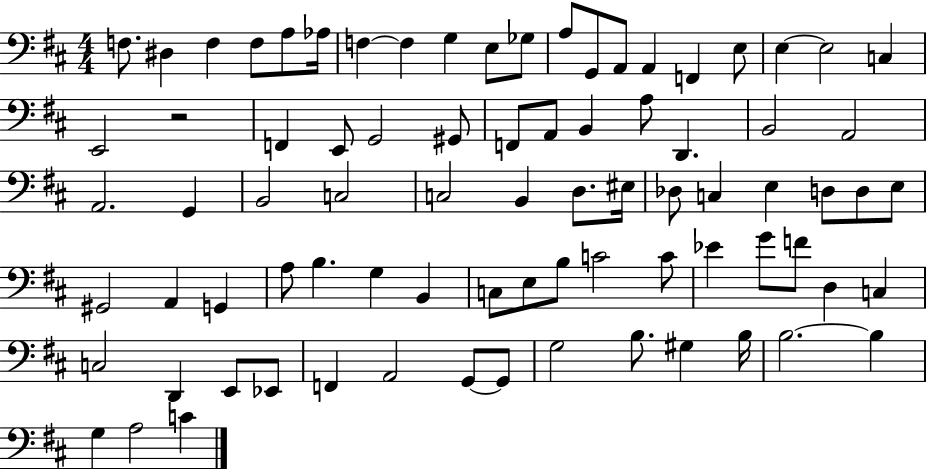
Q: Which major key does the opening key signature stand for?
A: D major